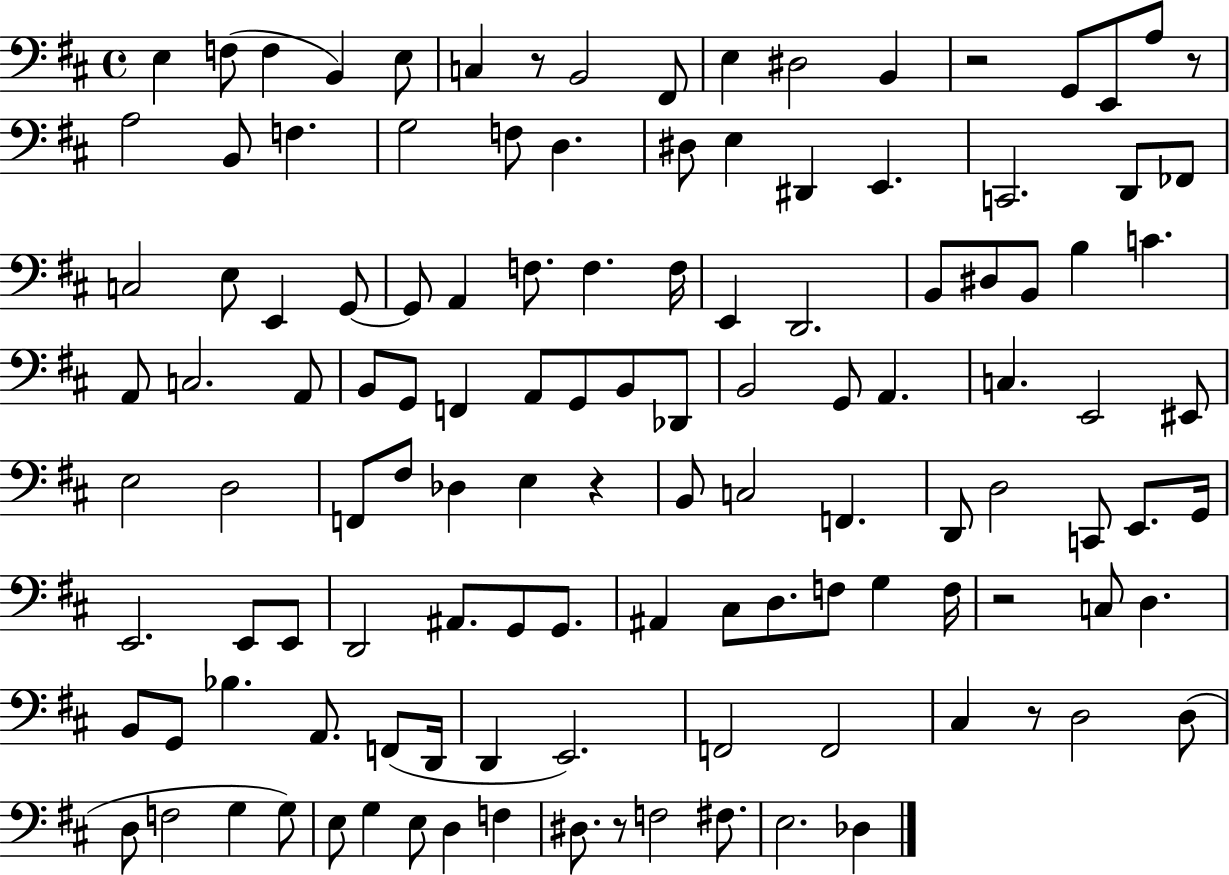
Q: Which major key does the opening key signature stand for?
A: D major